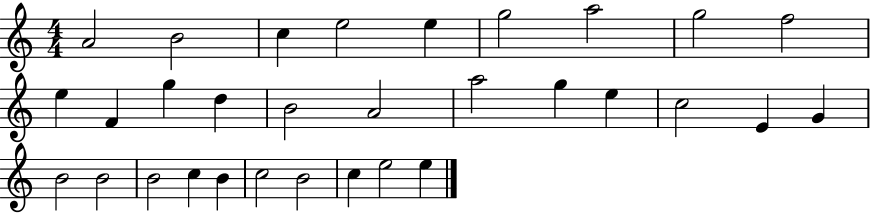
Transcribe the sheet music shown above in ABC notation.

X:1
T:
M:4/4
L:1/8
K:C
A4 B4 | c2 e4 e2 | g4 a4 | g4 f4 |
e2 F2 g2 d2 | B4 A4 | a4 g2 e2 | c4 E2 G2 |
B4 B4 | B4 c2 B2 | c4 B4 | c2 e4 e2 |]